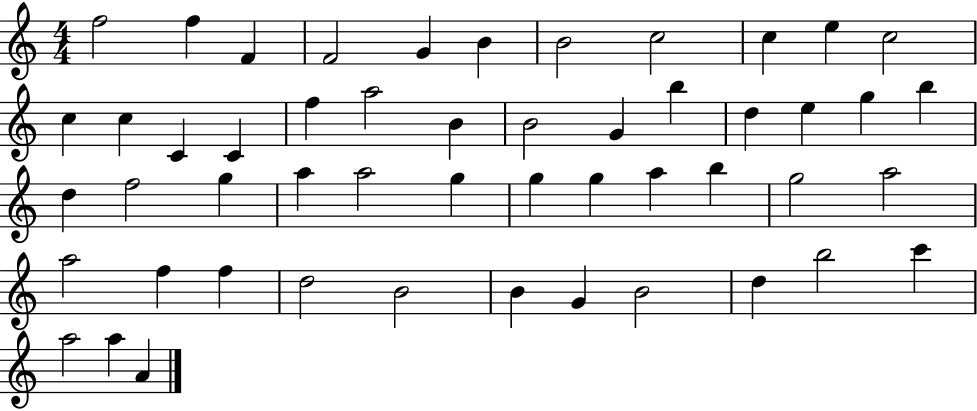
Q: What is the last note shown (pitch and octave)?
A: A4